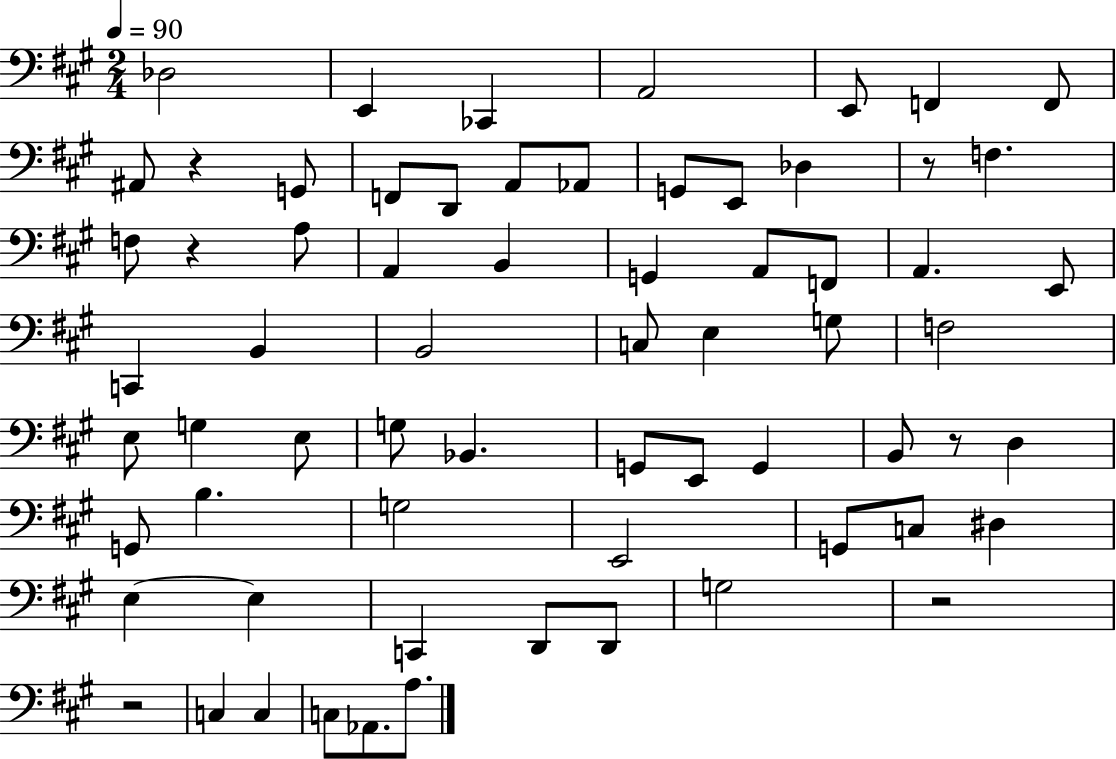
Db3/h E2/q Cb2/q A2/h E2/e F2/q F2/e A#2/e R/q G2/e F2/e D2/e A2/e Ab2/e G2/e E2/e Db3/q R/e F3/q. F3/e R/q A3/e A2/q B2/q G2/q A2/e F2/e A2/q. E2/e C2/q B2/q B2/h C3/e E3/q G3/e F3/h E3/e G3/q E3/e G3/e Bb2/q. G2/e E2/e G2/q B2/e R/e D3/q G2/e B3/q. G3/h E2/h G2/e C3/e D#3/q E3/q E3/q C2/q D2/e D2/e G3/h R/h R/h C3/q C3/q C3/e Ab2/e. A3/e.